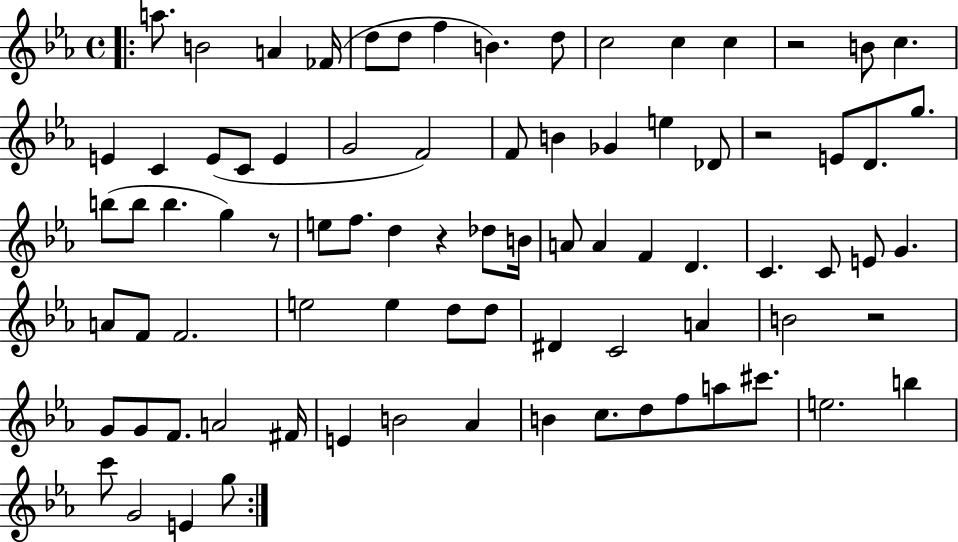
A5/e. B4/h A4/q Fb4/s D5/e D5/e F5/q B4/q. D5/e C5/h C5/q C5/q R/h B4/e C5/q. E4/q C4/q E4/e C4/e E4/q G4/h F4/h F4/e B4/q Gb4/q E5/q Db4/e R/h E4/e D4/e. G5/e. B5/e B5/e B5/q. G5/q R/e E5/e F5/e. D5/q R/q Db5/e B4/s A4/e A4/q F4/q D4/q. C4/q. C4/e E4/e G4/q. A4/e F4/e F4/h. E5/h E5/q D5/e D5/e D#4/q C4/h A4/q B4/h R/h G4/e G4/e F4/e. A4/h F#4/s E4/q B4/h Ab4/q B4/q C5/e. D5/e F5/e A5/e C#6/e. E5/h. B5/q C6/e G4/h E4/q G5/e